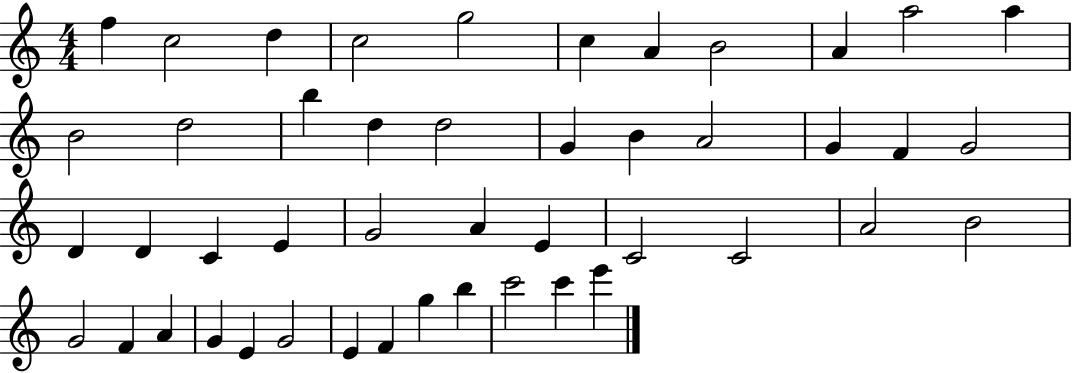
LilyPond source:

{
  \clef treble
  \numericTimeSignature
  \time 4/4
  \key c \major
  f''4 c''2 d''4 | c''2 g''2 | c''4 a'4 b'2 | a'4 a''2 a''4 | \break b'2 d''2 | b''4 d''4 d''2 | g'4 b'4 a'2 | g'4 f'4 g'2 | \break d'4 d'4 c'4 e'4 | g'2 a'4 e'4 | c'2 c'2 | a'2 b'2 | \break g'2 f'4 a'4 | g'4 e'4 g'2 | e'4 f'4 g''4 b''4 | c'''2 c'''4 e'''4 | \break \bar "|."
}